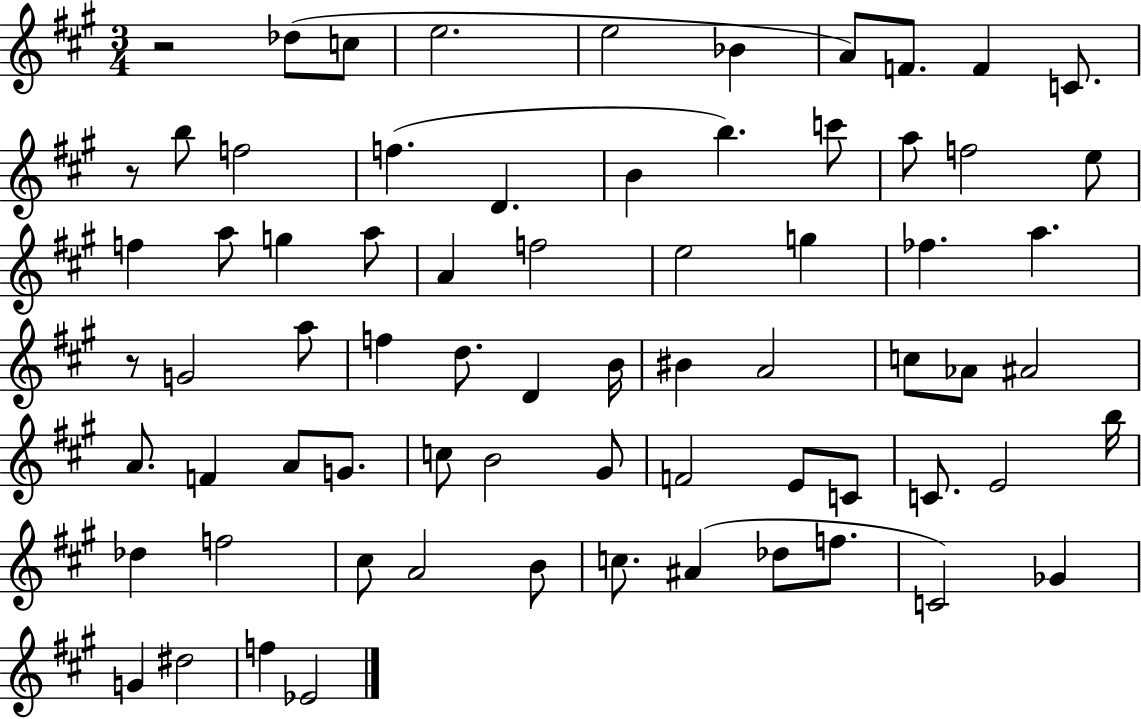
R/h Db5/e C5/e E5/h. E5/h Bb4/q A4/e F4/e. F4/q C4/e. R/e B5/e F5/h F5/q. D4/q. B4/q B5/q. C6/e A5/e F5/h E5/e F5/q A5/e G5/q A5/e A4/q F5/h E5/h G5/q Fb5/q. A5/q. R/e G4/h A5/e F5/q D5/e. D4/q B4/s B#4/q A4/h C5/e Ab4/e A#4/h A4/e. F4/q A4/e G4/e. C5/e B4/h G#4/e F4/h E4/e C4/e C4/e. E4/h B5/s Db5/q F5/h C#5/e A4/h B4/e C5/e. A#4/q Db5/e F5/e. C4/h Gb4/q G4/q D#5/h F5/q Eb4/h